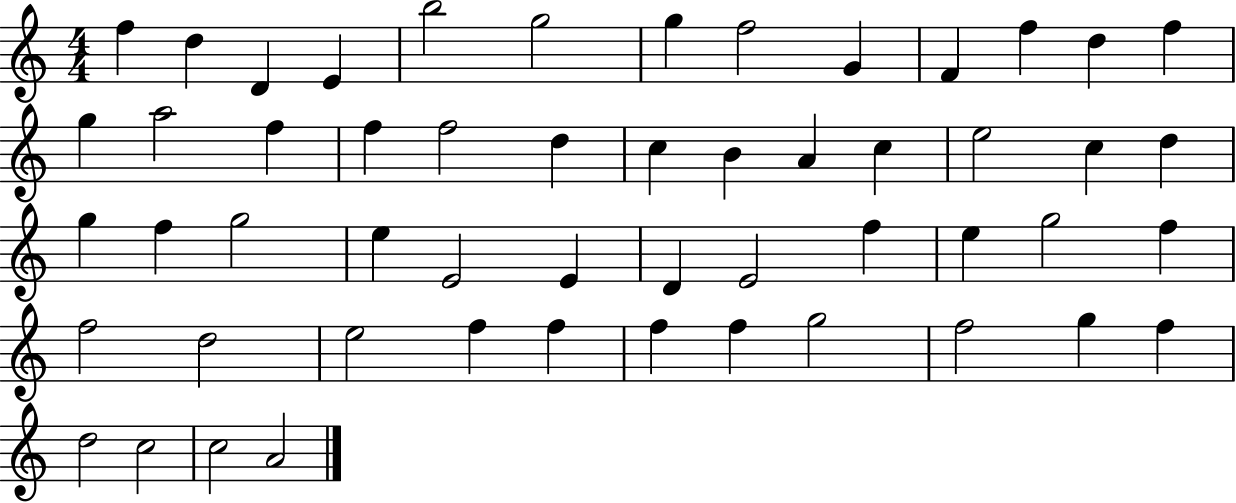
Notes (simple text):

F5/q D5/q D4/q E4/q B5/h G5/h G5/q F5/h G4/q F4/q F5/q D5/q F5/q G5/q A5/h F5/q F5/q F5/h D5/q C5/q B4/q A4/q C5/q E5/h C5/q D5/q G5/q F5/q G5/h E5/q E4/h E4/q D4/q E4/h F5/q E5/q G5/h F5/q F5/h D5/h E5/h F5/q F5/q F5/q F5/q G5/h F5/h G5/q F5/q D5/h C5/h C5/h A4/h